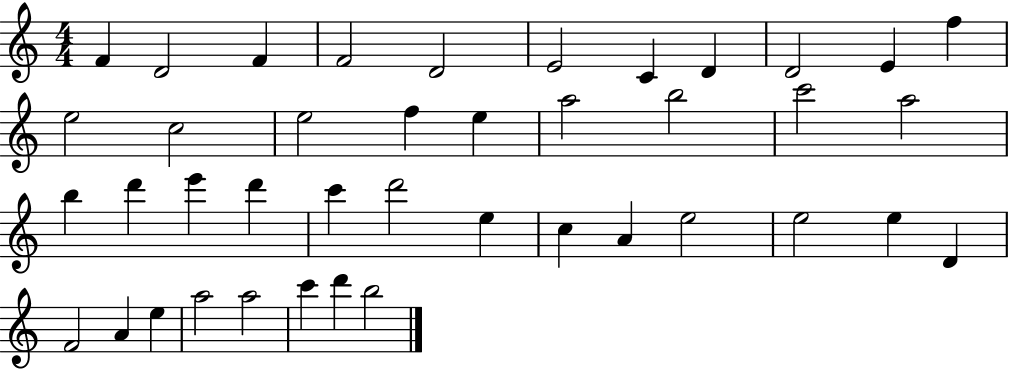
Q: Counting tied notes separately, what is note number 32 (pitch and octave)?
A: E5